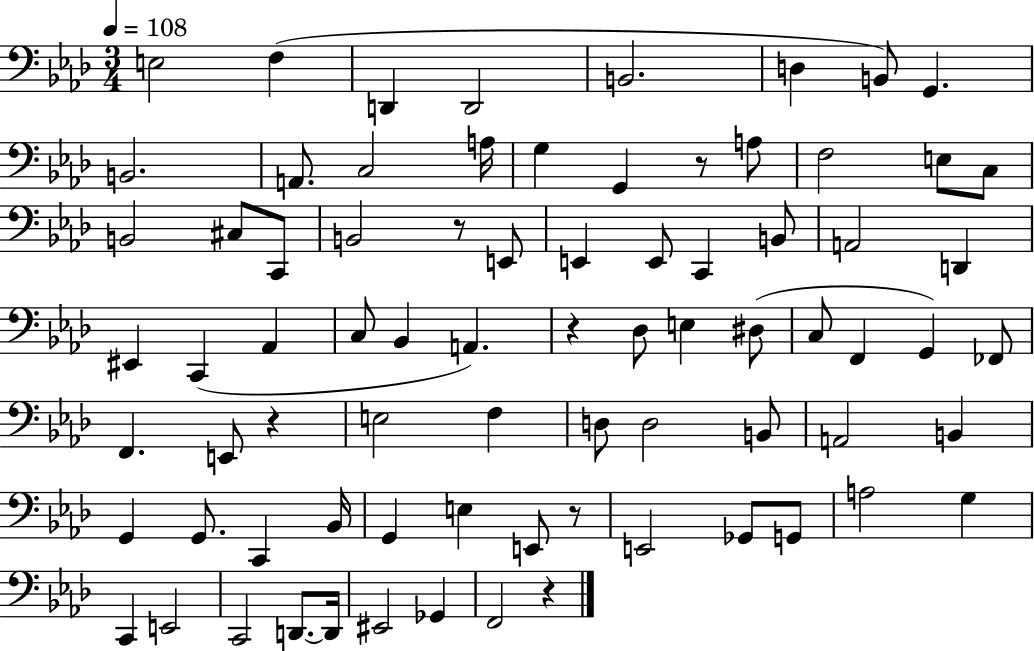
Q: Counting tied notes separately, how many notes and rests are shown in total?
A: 77